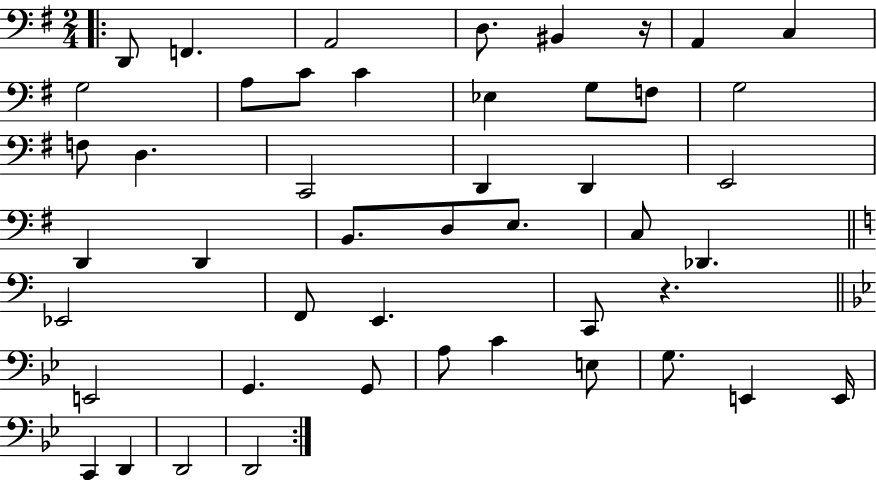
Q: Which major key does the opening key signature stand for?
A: G major